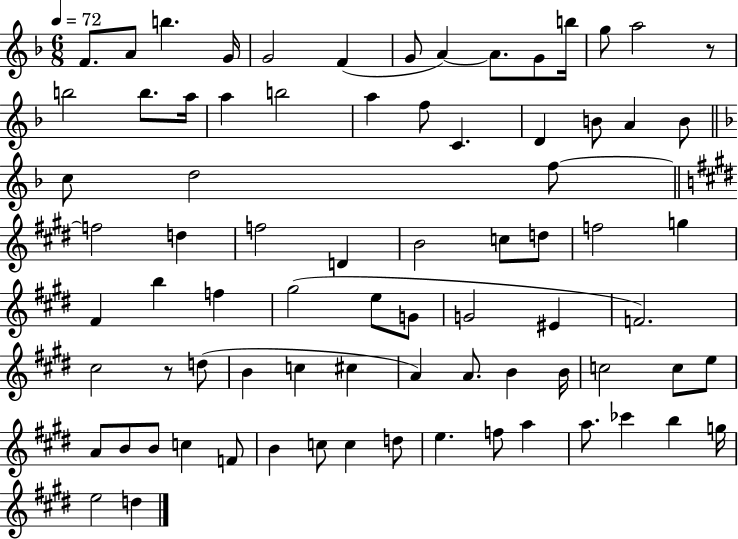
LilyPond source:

{
  \clef treble
  \numericTimeSignature
  \time 6/8
  \key f \major
  \tempo 4 = 72
  f'8. a'8 b''4. g'16 | g'2 f'4( | g'8 a'4~) a'8. g'8 b''16 | g''8 a''2 r8 | \break b''2 b''8. a''16 | a''4 b''2 | a''4 f''8 c'4. | d'4 b'8 a'4 b'8 | \break \bar "||" \break \key d \minor c''8 d''2 f''8~ | \bar "||" \break \key e \major f''2 d''4 | f''2 d'4 | b'2 c''8 d''8 | f''2 g''4 | \break fis'4 b''4 f''4 | gis''2( e''8 g'8 | g'2 eis'4 | f'2.) | \break cis''2 r8 d''8( | b'4 c''4 cis''4 | a'4) a'8. b'4 b'16 | c''2 c''8 e''8 | \break a'8 b'8 b'8 c''4 f'8 | b'4 c''8 c''4 d''8 | e''4. f''8 a''4 | a''8. ces'''4 b''4 g''16 | \break e''2 d''4 | \bar "|."
}